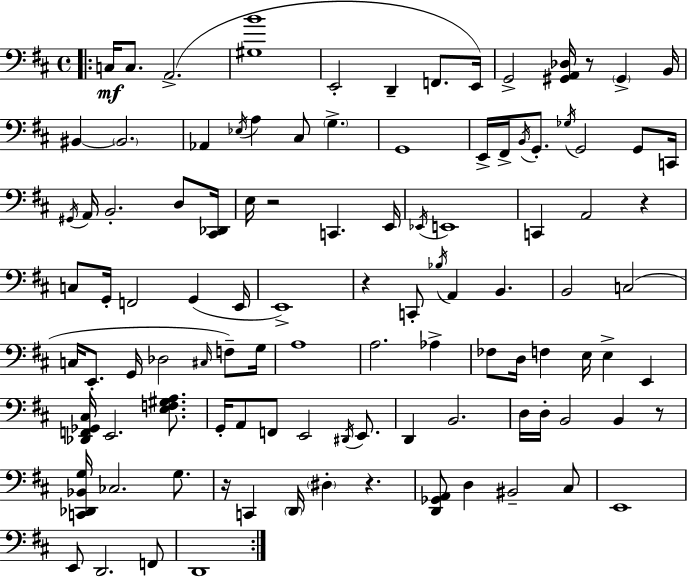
{
  \clef bass
  \time 4/4
  \defaultTimeSignature
  \key d \major
  \repeat volta 2 { \bar ".|:" c16\mf c8. a,2.->( | <gis b'>1 | e,2-. d,4-- f,8. e,16) | g,2-> <gis, a, des>16 r8 \parenthesize gis,4-> b,16 | \break bis,4~ \parenthesize bis,2. | aes,4 \acciaccatura { ees16 } a4 cis8 \parenthesize g4.-> | g,1 | e,16-> fis,16-> \acciaccatura { b,16 } g,8.-. \acciaccatura { ges16 } g,2 g,8 c,16 | \break \acciaccatura { gis,16 } a,16 b,2.-. d8 <cis, des,>16 | e16 r2 c,4. e,16 | \acciaccatura { ees,16 } e,1 | c,4 a,2 r4 | \break c8 g,16-. f,2 g,4( e,16 | e,1->) | r4 c,8-. \acciaccatura { bes16 } a,4 b,4. | b,2 c2( | \break c16 e,8.-. g,16 des2 \grace { cis16 }) f8-- g16 | a1 | a2. aes4-> | fes8 d16 f4 e16 e4-> e,4 | \break <des, f, ges, cis>16 e,2. <e f gis a>8. | g,16-. a,8 f,8 e,2 \acciaccatura { dis,16 } e,8. | d,4 b,2. | d16 d16-. b,2 b,4 r8 | \break <c, des, bes, g>16 ces2. g8. | r16 c,4 \parenthesize d,16 \parenthesize dis4-. r4. | <d, ges, a,>8 d4 bis,2-- cis8 | e,1 | \break e,8 d,2. f,8 | d,1 | }
}